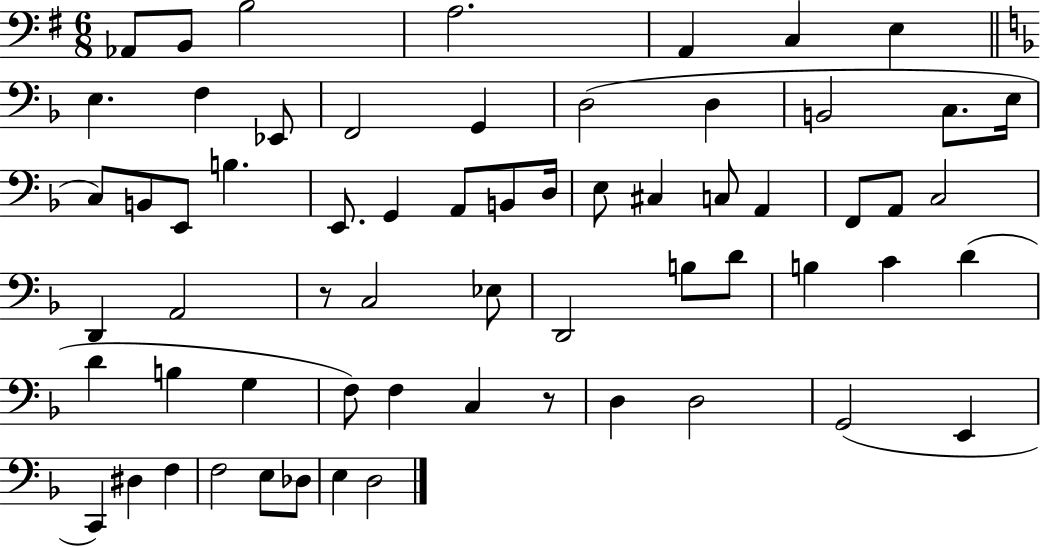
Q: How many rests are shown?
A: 2